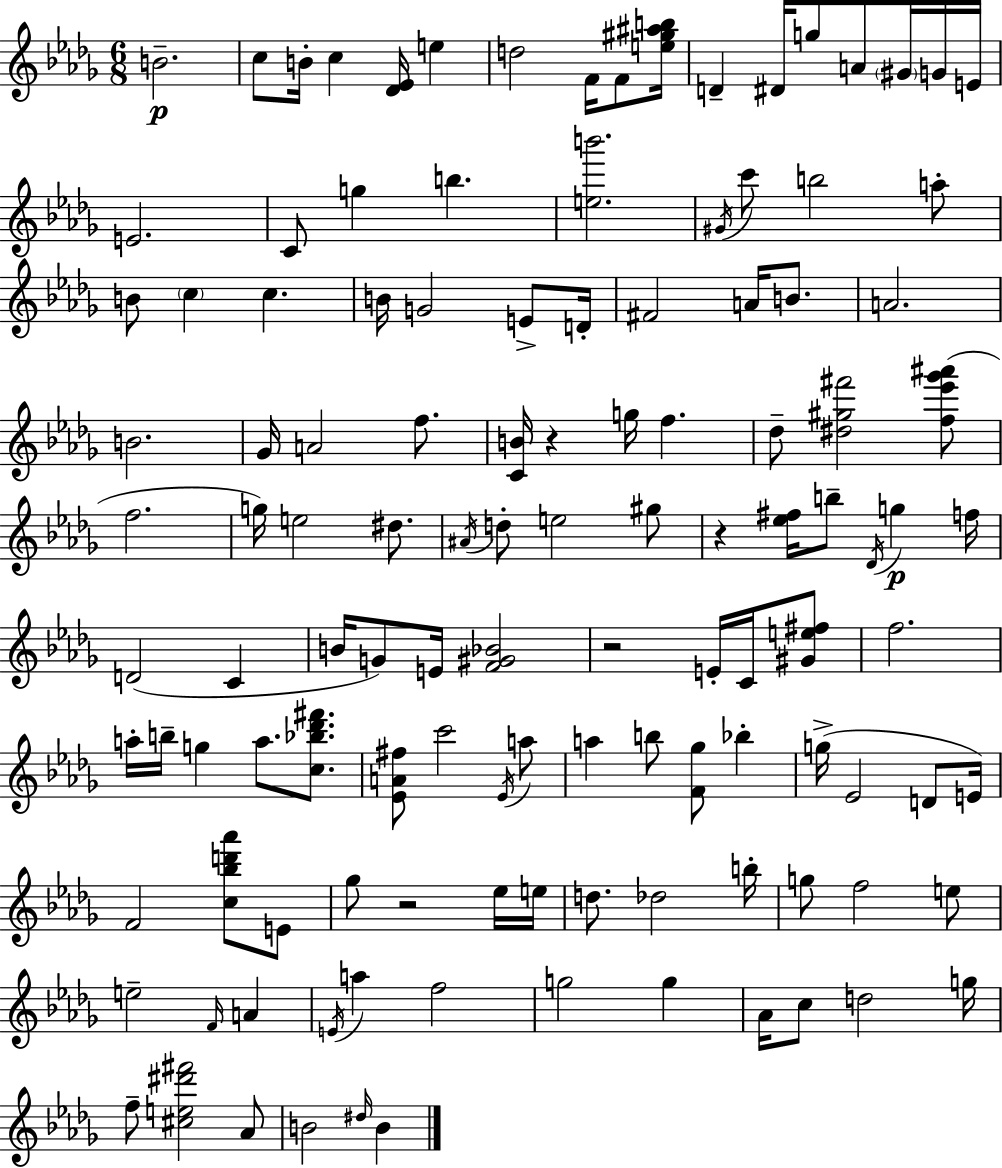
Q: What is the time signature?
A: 6/8